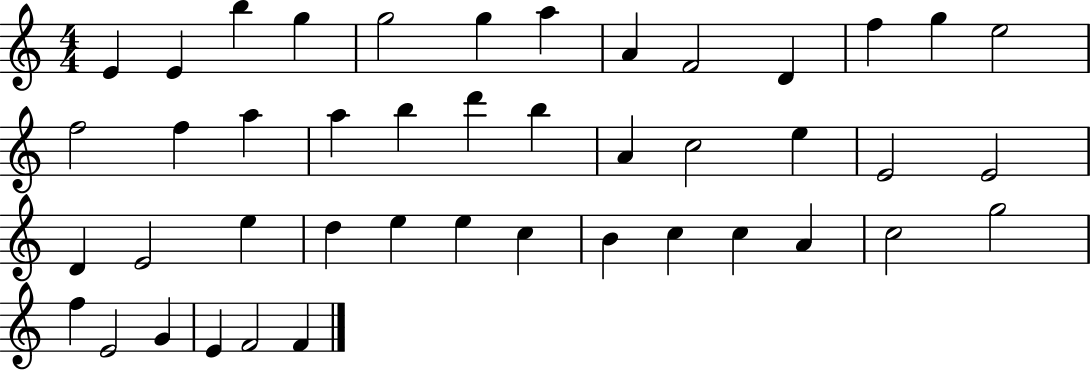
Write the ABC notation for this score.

X:1
T:
M:4/4
L:1/8
K:C
E2 E2 b2 g2 | g4 g2 a2 | A2 F4 D2 | f2 g2 e4 |
f4 f2 a2 | a2 b2 d'2 b2 | A2 c4 e2 | E4 E4 |
D2 E4 e2 | d2 e2 e2 c2 | B2 c2 c2 A2 | c4 g4 |
f2 E4 G2 | E2 F4 F2 |]